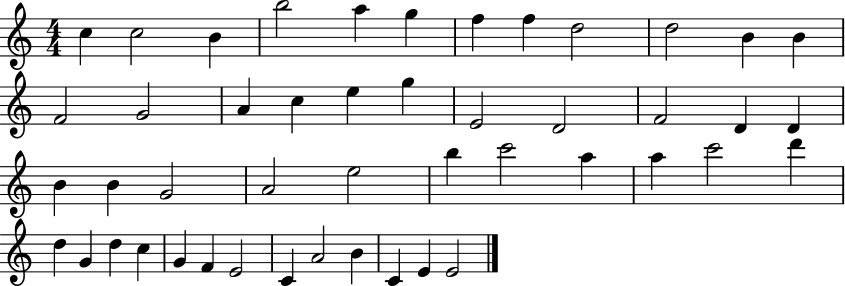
C5/q C5/h B4/q B5/h A5/q G5/q F5/q F5/q D5/h D5/h B4/q B4/q F4/h G4/h A4/q C5/q E5/q G5/q E4/h D4/h F4/h D4/q D4/q B4/q B4/q G4/h A4/h E5/h B5/q C6/h A5/q A5/q C6/h D6/q D5/q G4/q D5/q C5/q G4/q F4/q E4/h C4/q A4/h B4/q C4/q E4/q E4/h